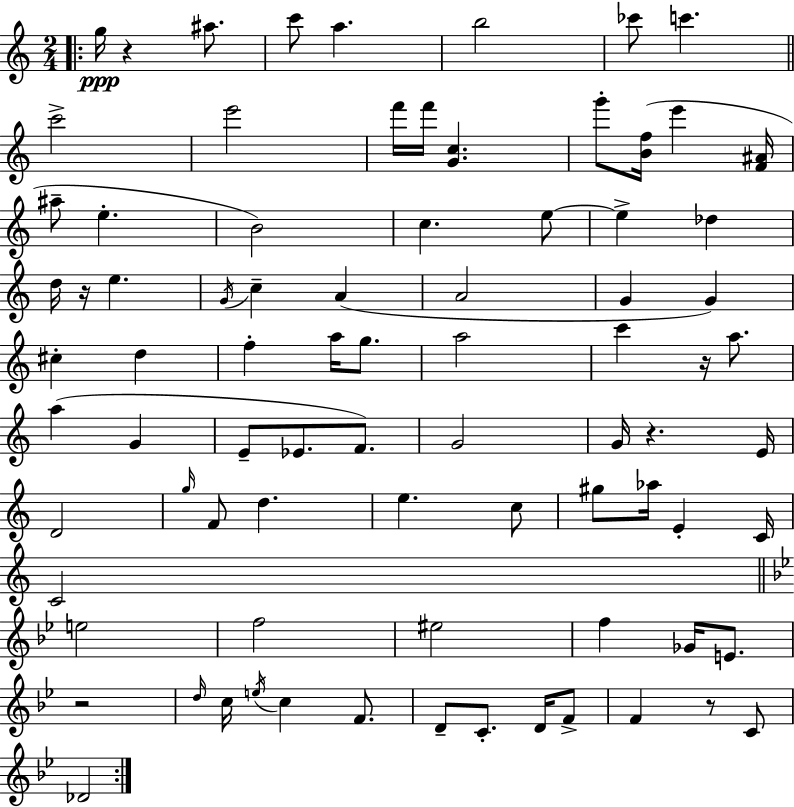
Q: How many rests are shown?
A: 6